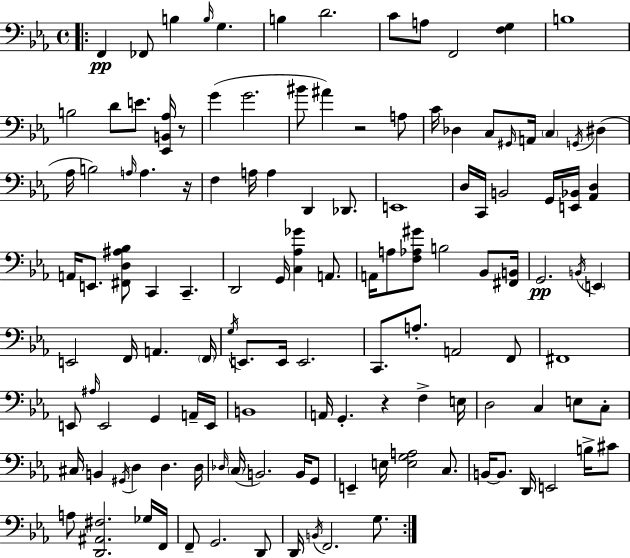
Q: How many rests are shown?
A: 4